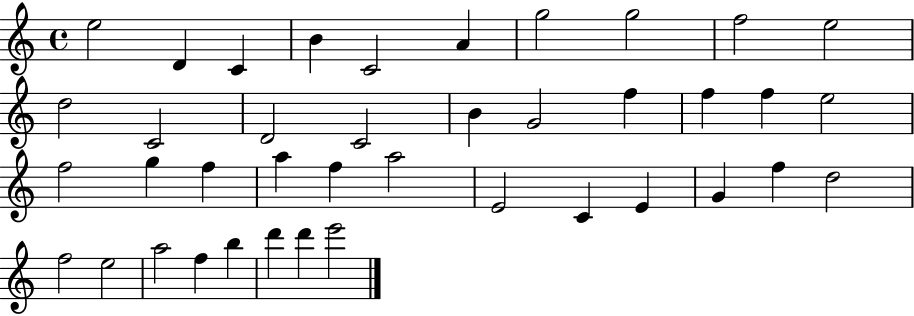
{
  \clef treble
  \time 4/4
  \defaultTimeSignature
  \key c \major
  e''2 d'4 c'4 | b'4 c'2 a'4 | g''2 g''2 | f''2 e''2 | \break d''2 c'2 | d'2 c'2 | b'4 g'2 f''4 | f''4 f''4 e''2 | \break f''2 g''4 f''4 | a''4 f''4 a''2 | e'2 c'4 e'4 | g'4 f''4 d''2 | \break f''2 e''2 | a''2 f''4 b''4 | d'''4 d'''4 e'''2 | \bar "|."
}